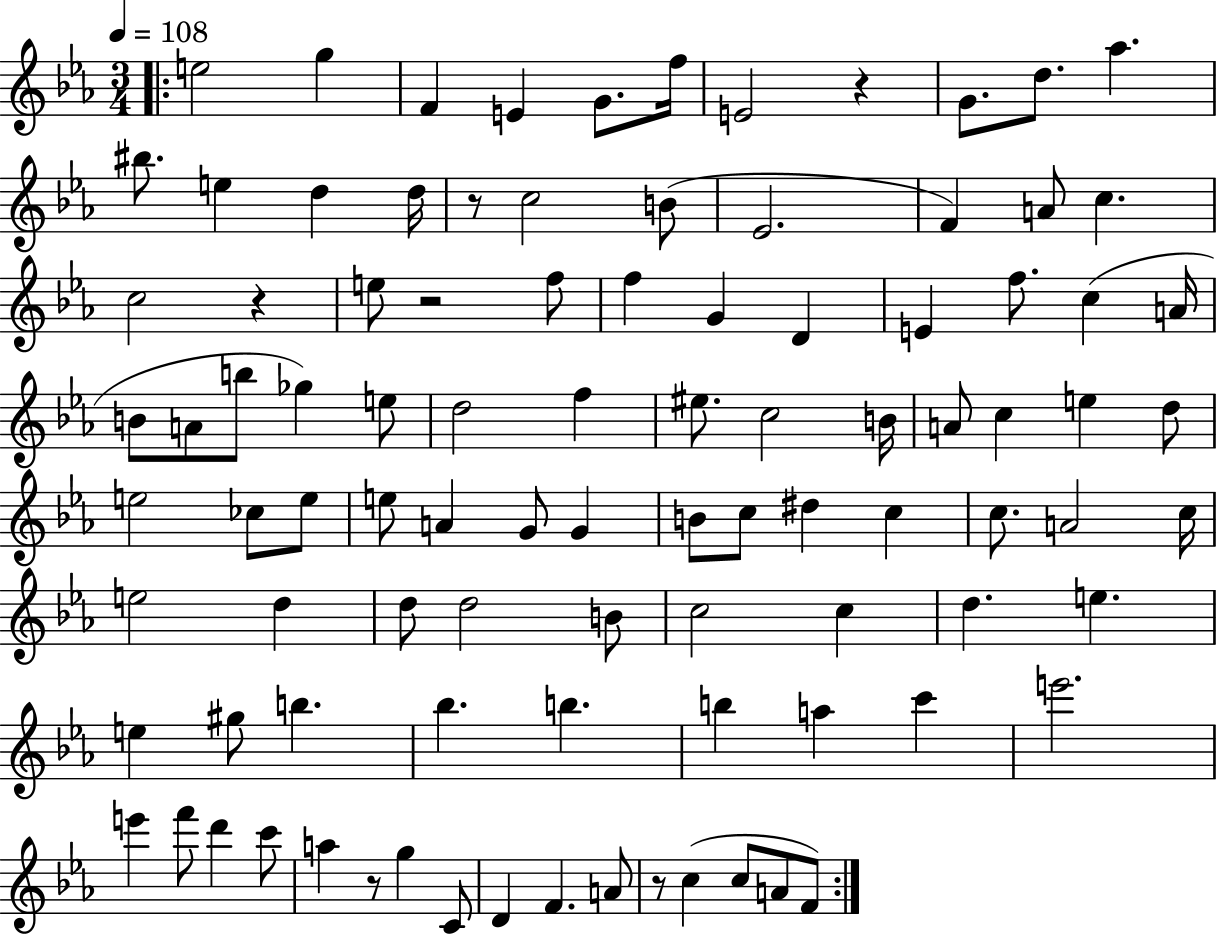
X:1
T:
M:3/4
L:1/8
Q:1/4=108
K:Eb
|: =e4 g2 | F2 =E2 G3/2 f/2 | =E4 z2 | G3/2 d3/2 a3 |
^b3/2 =e2 d2 d/2 | z c4 (=B | E6 | F2) =A c3 |
c4 z2 | =e z4 f | f2 G2 D2 | =E2 f3/2 (c2 =A/2 |
=B =A =b _g2) =e | d4 f2 | ^e3/2 c4 =B/2 | =A c2 =e2 d |
=e4 _c =e | =e =A2 G G2 | =B c ^d2 c2 | c3/2 =A4 c/2 |
=e4 d2 | d d4 =B | c4 c2 | d3 =e3 |
=e2 ^g =b3 | b3 =b3 | =b2 =a2 c'2 | =e'6 |
=e'2 f' d'2 c' | =a2 z g2 C | D2 F3 =A | z (c2 c =A F) :|